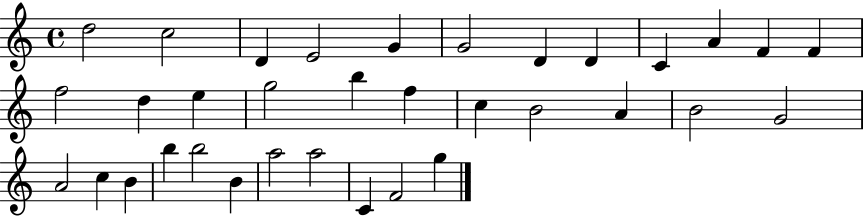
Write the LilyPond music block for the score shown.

{
  \clef treble
  \time 4/4
  \defaultTimeSignature
  \key c \major
  d''2 c''2 | d'4 e'2 g'4 | g'2 d'4 d'4 | c'4 a'4 f'4 f'4 | \break f''2 d''4 e''4 | g''2 b''4 f''4 | c''4 b'2 a'4 | b'2 g'2 | \break a'2 c''4 b'4 | b''4 b''2 b'4 | a''2 a''2 | c'4 f'2 g''4 | \break \bar "|."
}